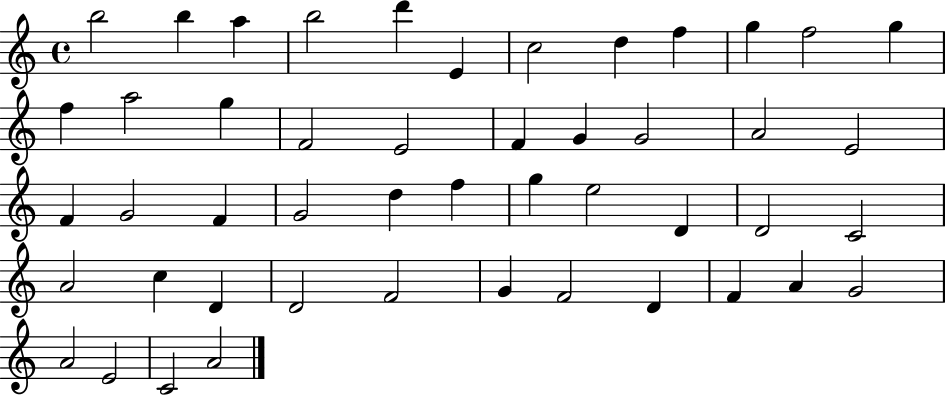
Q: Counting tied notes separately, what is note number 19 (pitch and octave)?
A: G4